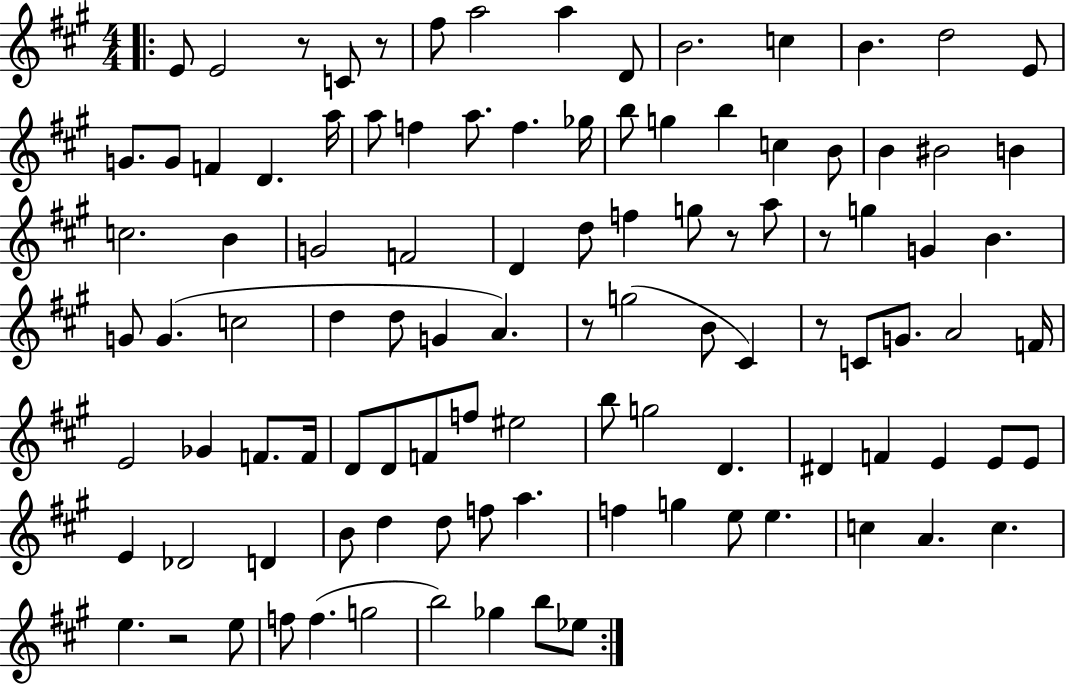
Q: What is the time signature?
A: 4/4